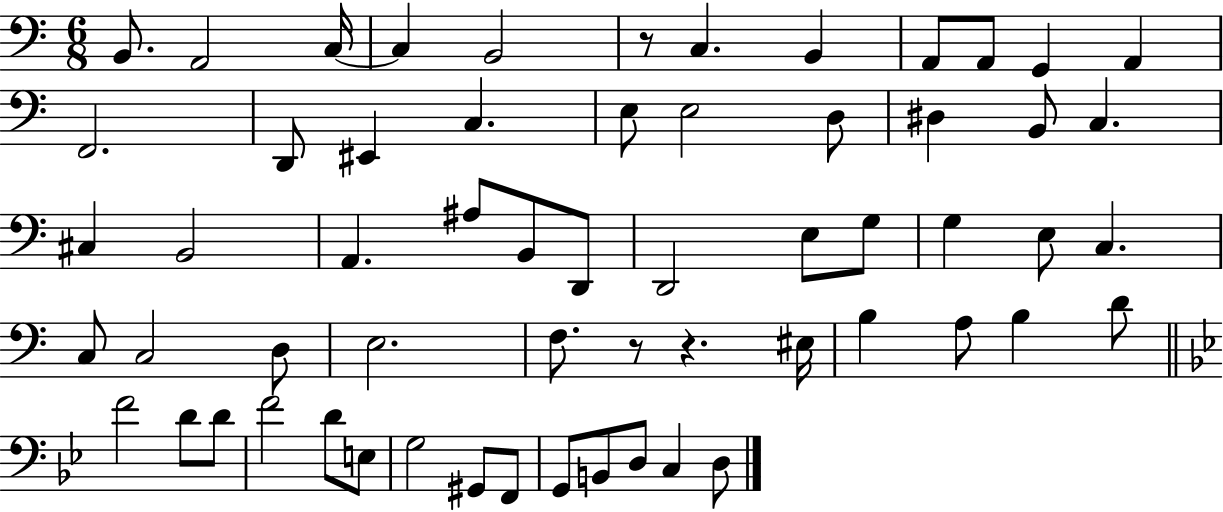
X:1
T:
M:6/8
L:1/8
K:C clef=bass
B,,3/2 A,,4 C,/2- | C,2 B,,4 | z C,3 B,,2 | A,, A,, G,,2 A,,2 |
F,,6 | D,, ^E,,2 C,3 | E, E,4 D, | ^D,2 B,, C,3 |
^C,2 B,,4 | A,,3 ^A, B,, D,, | D,,4 E, G, | G,2 E, C,3 |
C, C,4 D, | E,6 | F,3/2 z z3 ^E,/2 | B,2 A, B,2 D ||
K:Bb clef=bass
F4 D D | F4 D =E, | G,4 ^G,, F,, | G,, =B,, D, C,2 D, |]